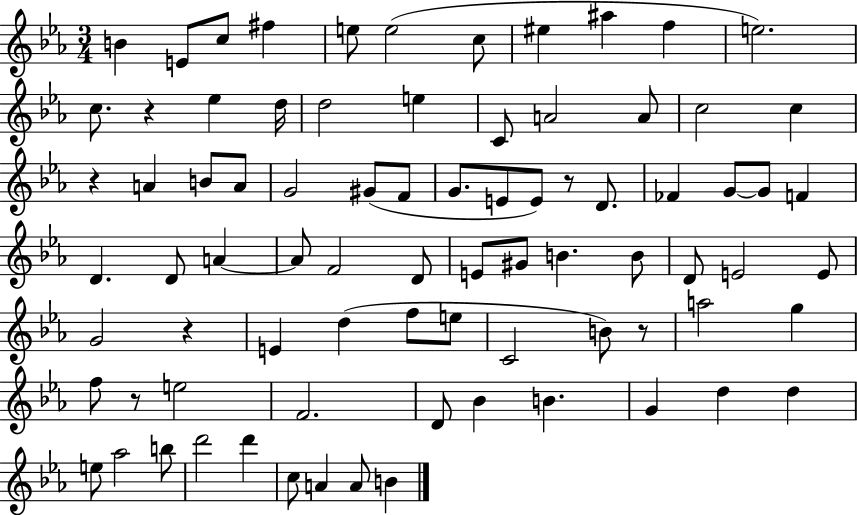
{
  \clef treble
  \numericTimeSignature
  \time 3/4
  \key ees \major
  b'4 e'8 c''8 fis''4 | e''8 e''2( c''8 | eis''4 ais''4 f''4 | e''2.) | \break c''8. r4 ees''4 d''16 | d''2 e''4 | c'8 a'2 a'8 | c''2 c''4 | \break r4 a'4 b'8 a'8 | g'2 gis'8( f'8 | g'8. e'8 e'8) r8 d'8. | fes'4 g'8~ g'8 f'4 | \break d'4. d'8 a'4~ | a'8 f'2 d'8 | e'8 gis'8 b'4. b'8 | d'8 e'2 e'8 | \break g'2 r4 | e'4 d''4( f''8 e''8 | c'2 b'8) r8 | a''2 g''4 | \break f''8 r8 e''2 | f'2. | d'8 bes'4 b'4. | g'4 d''4 d''4 | \break e''8 aes''2 b''8 | d'''2 d'''4 | c''8 a'4 a'8 b'4 | \bar "|."
}